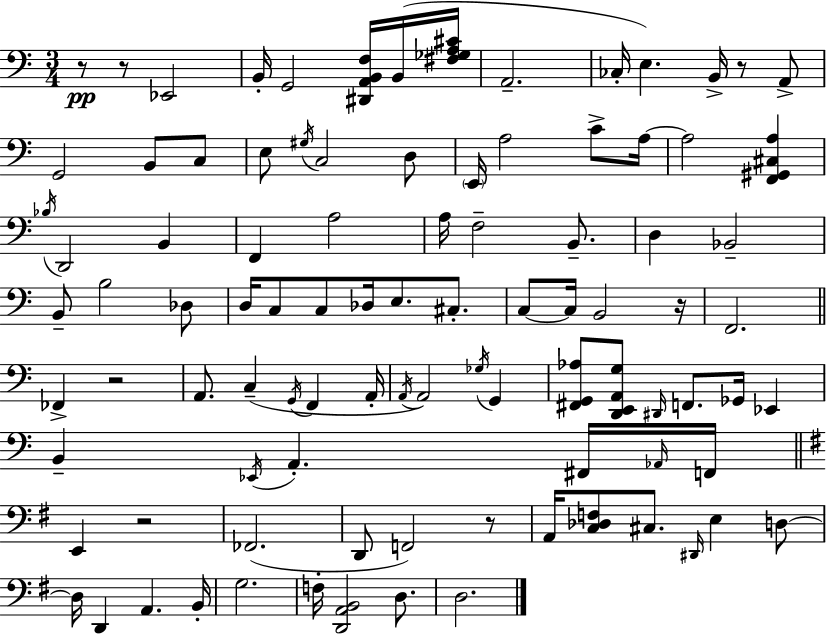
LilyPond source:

{
  \clef bass
  \numericTimeSignature
  \time 3/4
  \key c \major
  r8\pp r8 ees,2 | b,16-. g,2 <dis, a, b, f>16 b,16( <fis ges a cis'>16 | a,2.-- | ces16-. e4.) b,16-> r8 a,8-> | \break g,2 b,8 c8 | e8 \acciaccatura { gis16 } c2 d8 | \parenthesize e,16 a2 c'8-> a16~ | a2 <f, gis, cis a>4 | \break \acciaccatura { bes16 } d,2 b,4 | f,4 a2 | a16 f2-- b,8.-- | d4 bes,2-- | \break b,8-- b2 des8 | d16 c8 c8 des16 e8. cis8.-. | c8~ c16 b,2 r16 | f,2. | \break \bar "||" \break \key c \major fes,4-> r2 | a,8. c4--( \acciaccatura { g,16 } f,4 a,16-. | \acciaccatura { a,16 } a,2) \acciaccatura { ges16 } g,4 | <fis, g, aes>8 <d, e, a, g>8 \grace { dis,16 } f,8. ges,16 ees,4 | \break b,4-- \acciaccatura { ees,16 } a,4.-. fis,16 \grace { aes,16 } f,16 | \bar "||" \break \key e \minor e,4 r2 | fes,2.( | d,8 f,2) r8 | a,16 <c des f>8 cis8. \grace { dis,16 } e4 d8~ | \break d16 d,4 a,4. b,16-. | g2. | f16-. <d, a, b,>2 d8. | d2. | \break \bar "|."
}